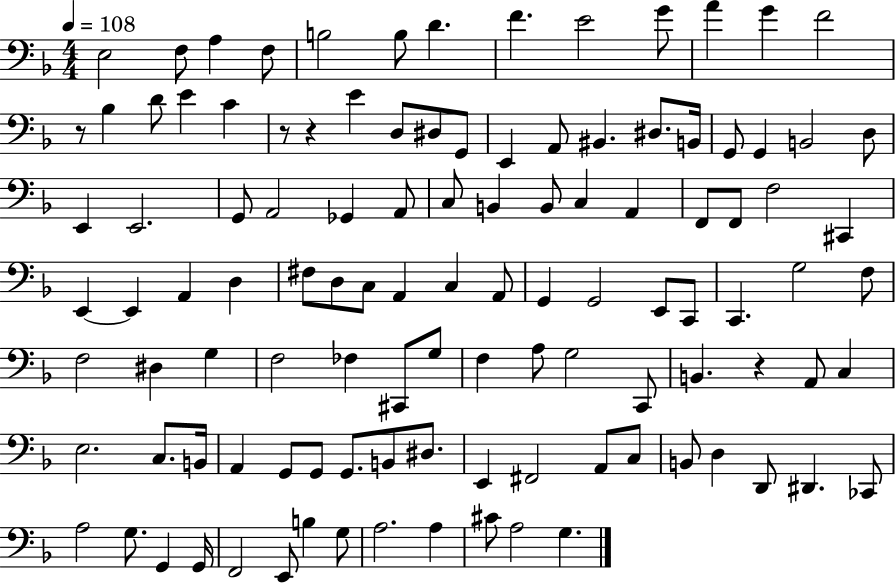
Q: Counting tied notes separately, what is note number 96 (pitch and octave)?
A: G3